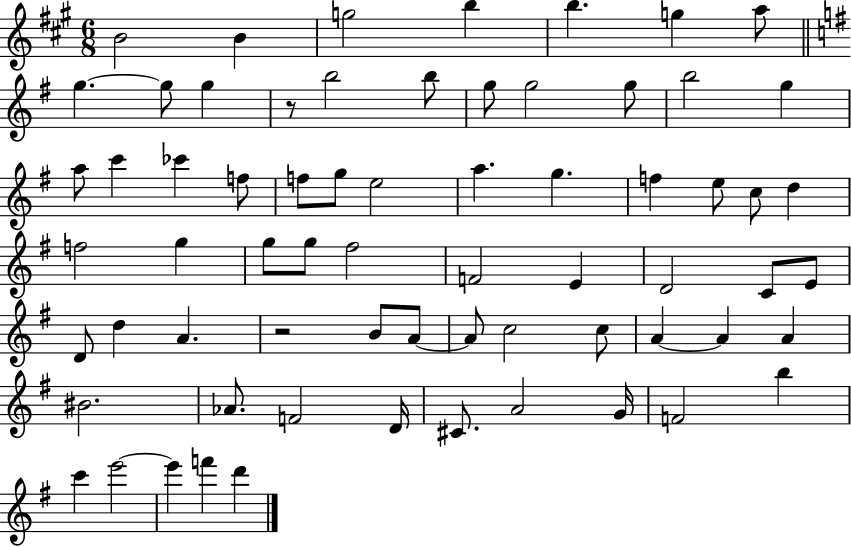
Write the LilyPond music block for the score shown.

{
  \clef treble
  \numericTimeSignature
  \time 6/8
  \key a \major
  b'2 b'4 | g''2 b''4 | b''4. g''4 a''8 | \bar "||" \break \key g \major g''4.~ g''8 g''4 | r8 b''2 b''8 | g''8 g''2 g''8 | b''2 g''4 | \break a''8 c'''4 ces'''4 f''8 | f''8 g''8 e''2 | a''4. g''4. | f''4 e''8 c''8 d''4 | \break f''2 g''4 | g''8 g''8 fis''2 | f'2 e'4 | d'2 c'8 e'8 | \break d'8 d''4 a'4. | r2 b'8 a'8~ | a'8 c''2 c''8 | a'4~ a'4 a'4 | \break bis'2. | aes'8. f'2 d'16 | cis'8. a'2 g'16 | f'2 b''4 | \break c'''4 e'''2~ | e'''4 f'''4 d'''4 | \bar "|."
}